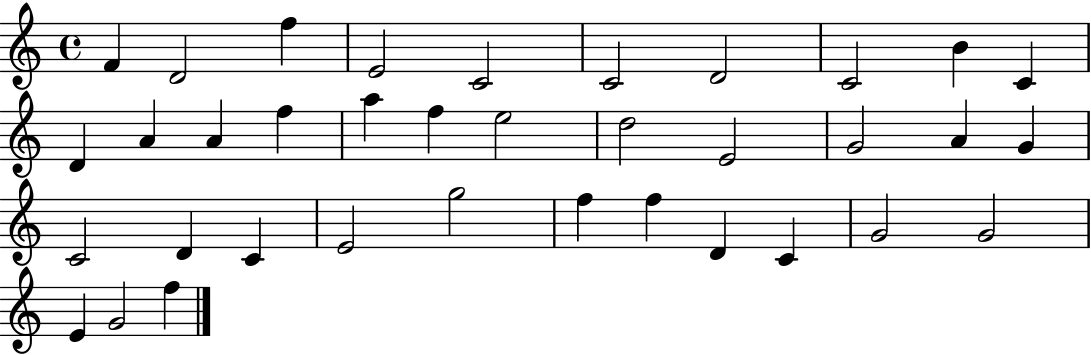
{
  \clef treble
  \time 4/4
  \defaultTimeSignature
  \key c \major
  f'4 d'2 f''4 | e'2 c'2 | c'2 d'2 | c'2 b'4 c'4 | \break d'4 a'4 a'4 f''4 | a''4 f''4 e''2 | d''2 e'2 | g'2 a'4 g'4 | \break c'2 d'4 c'4 | e'2 g''2 | f''4 f''4 d'4 c'4 | g'2 g'2 | \break e'4 g'2 f''4 | \bar "|."
}